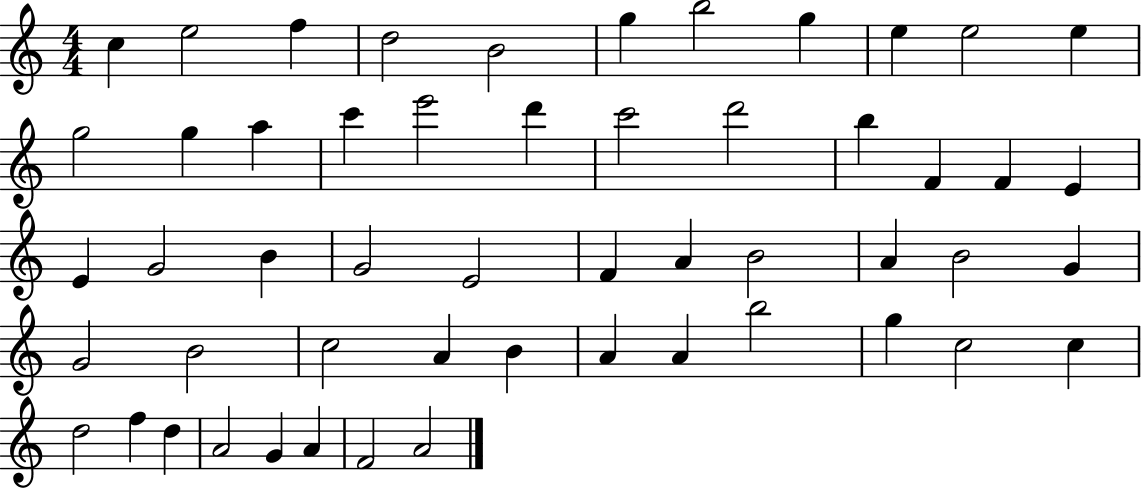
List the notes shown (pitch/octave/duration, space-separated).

C5/q E5/h F5/q D5/h B4/h G5/q B5/h G5/q E5/q E5/h E5/q G5/h G5/q A5/q C6/q E6/h D6/q C6/h D6/h B5/q F4/q F4/q E4/q E4/q G4/h B4/q G4/h E4/h F4/q A4/q B4/h A4/q B4/h G4/q G4/h B4/h C5/h A4/q B4/q A4/q A4/q B5/h G5/q C5/h C5/q D5/h F5/q D5/q A4/h G4/q A4/q F4/h A4/h